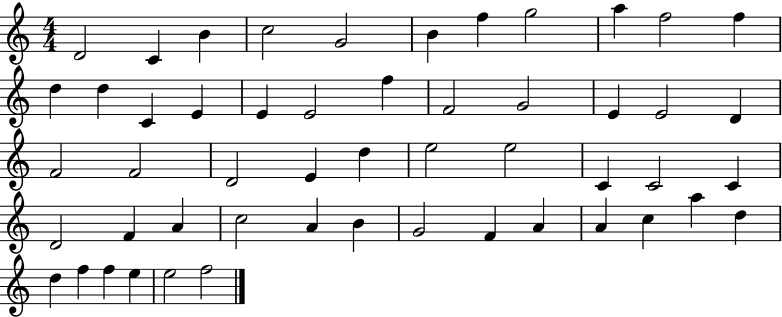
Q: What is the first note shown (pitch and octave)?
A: D4